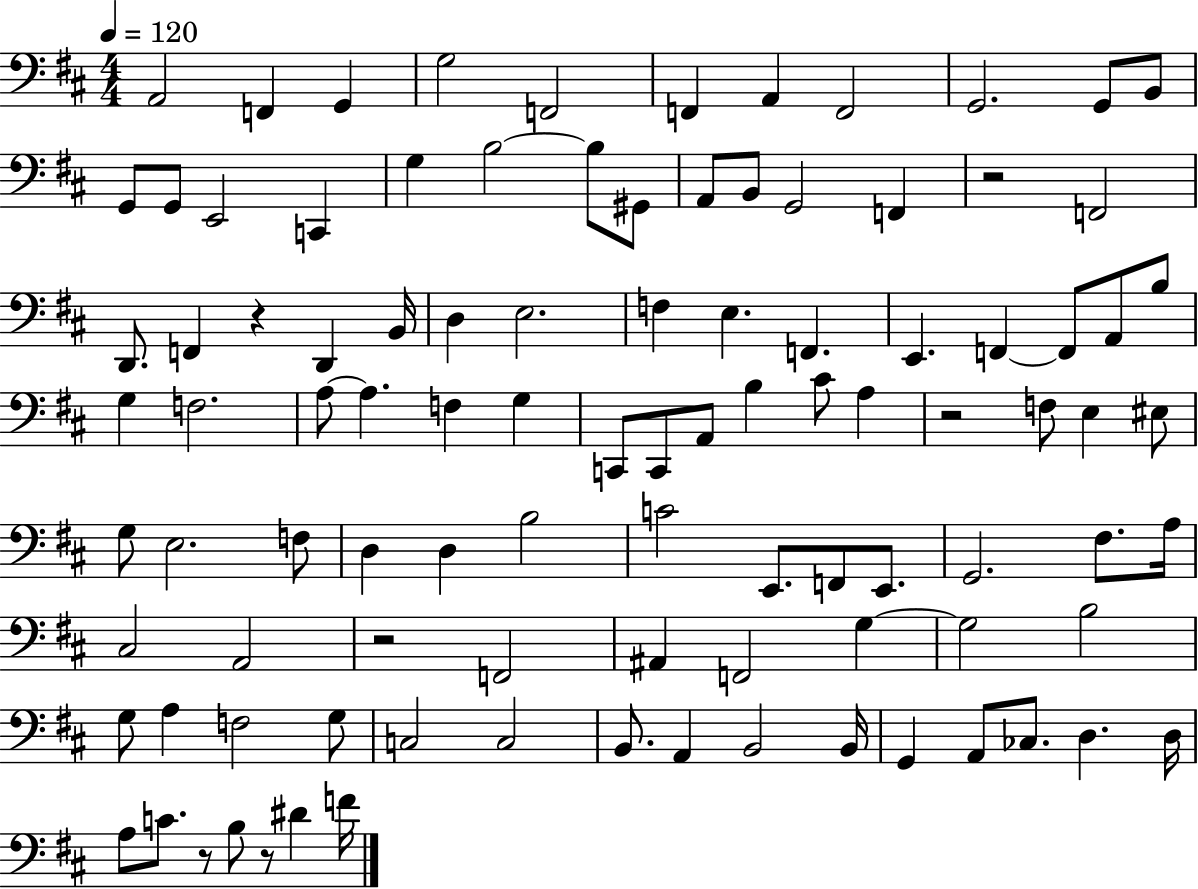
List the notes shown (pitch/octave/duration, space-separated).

A2/h F2/q G2/q G3/h F2/h F2/q A2/q F2/h G2/h. G2/e B2/e G2/e G2/e E2/h C2/q G3/q B3/h B3/e G#2/e A2/e B2/e G2/h F2/q R/h F2/h D2/e. F2/q R/q D2/q B2/s D3/q E3/h. F3/q E3/q. F2/q. E2/q. F2/q F2/e A2/e B3/e G3/q F3/h. A3/e A3/q. F3/q G3/q C2/e C2/e A2/e B3/q C#4/e A3/q R/h F3/e E3/q E#3/e G3/e E3/h. F3/e D3/q D3/q B3/h C4/h E2/e. F2/e E2/e. G2/h. F#3/e. A3/s C#3/h A2/h R/h F2/h A#2/q F2/h G3/q G3/h B3/h G3/e A3/q F3/h G3/e C3/h C3/h B2/e. A2/q B2/h B2/s G2/q A2/e Cb3/e. D3/q. D3/s A3/e C4/e. R/e B3/e R/e D#4/q F4/s